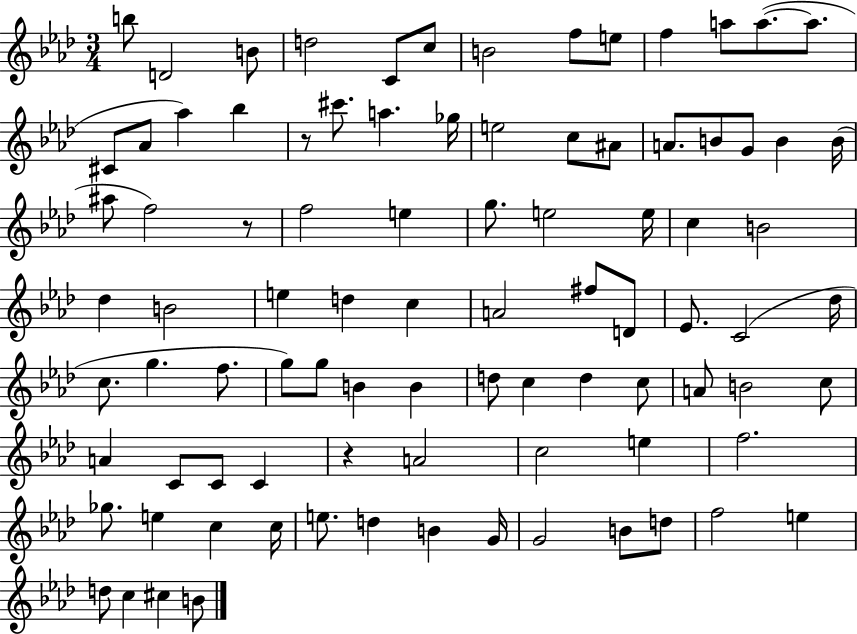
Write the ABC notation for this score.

X:1
T:
M:3/4
L:1/8
K:Ab
=b =D4 =B | =d4 C c | =B4 f =e | f2 =a (=a3/2- =a3/2 |
^C A a2) b2 | z ^c'3/2 =a3 _g/2 | =e4 c ^A | =A3/2 =B G =B2 (=B/2 |
^a f4) z | f4 =e2 | g3/2 =e4 =e/2 | c2 =B4 |
d2 =B4 | =e2 =d2 c2 | =A4 ^f =D | E3/2 (C4 d/2 |
c3/2 g3 f3/2 | g) g =B2 =B2 | =d c2 =d2 c | =A =B4 c |
=A2 C C C2 | z2 =A4 | c4 =e2 | f6 |
_g3/2 =e2 c2 c/2 | =e3/2 =d2 =B2 G/2 | G4 =B =d | f4 =e2 |
=d c2 ^c2 =B |]